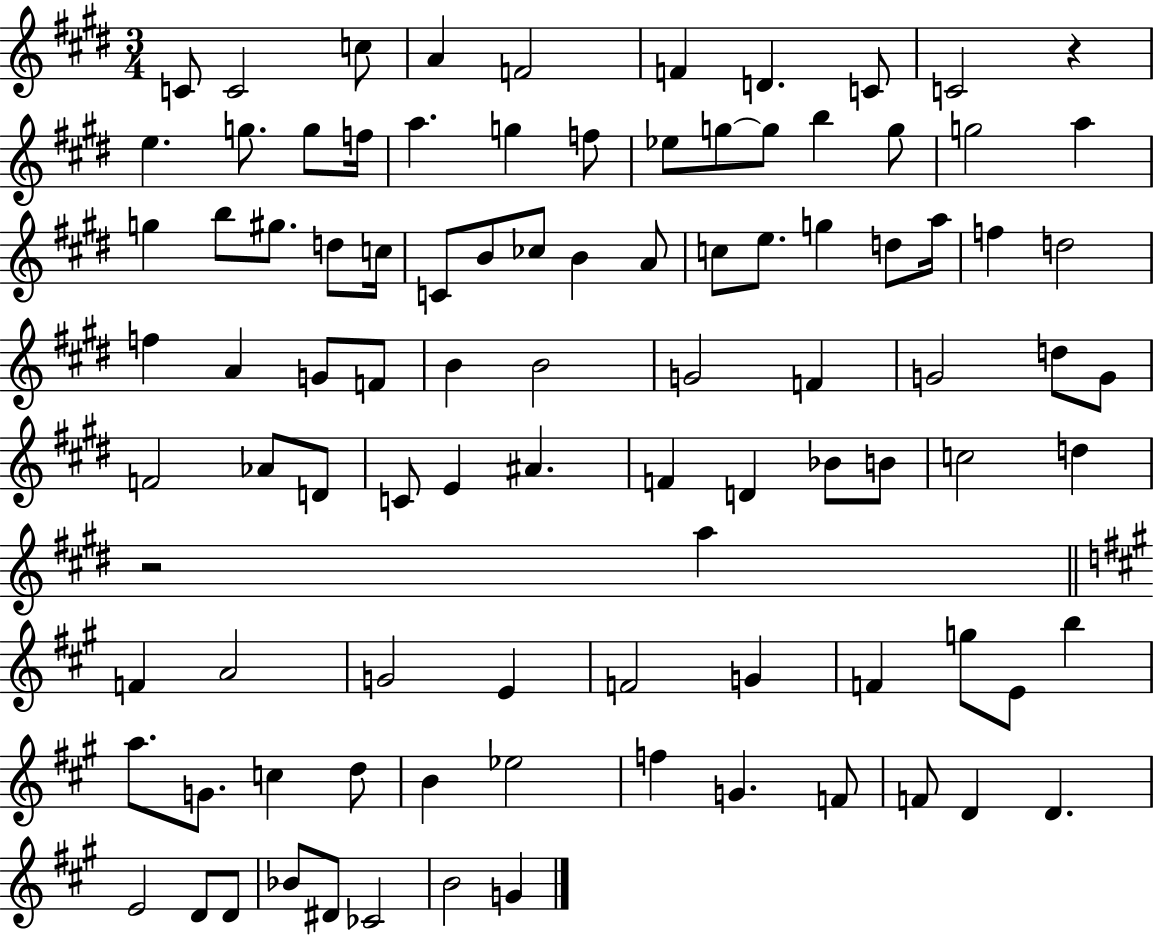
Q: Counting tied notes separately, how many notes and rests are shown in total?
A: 96